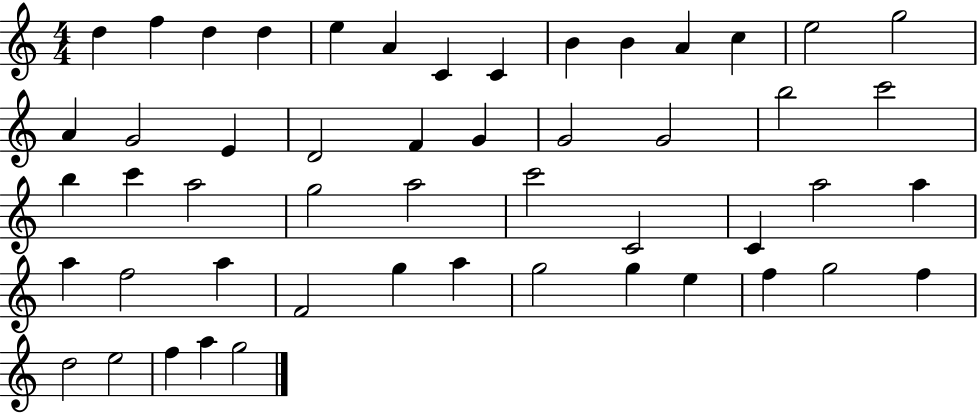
{
  \clef treble
  \numericTimeSignature
  \time 4/4
  \key c \major
  d''4 f''4 d''4 d''4 | e''4 a'4 c'4 c'4 | b'4 b'4 a'4 c''4 | e''2 g''2 | \break a'4 g'2 e'4 | d'2 f'4 g'4 | g'2 g'2 | b''2 c'''2 | \break b''4 c'''4 a''2 | g''2 a''2 | c'''2 c'2 | c'4 a''2 a''4 | \break a''4 f''2 a''4 | f'2 g''4 a''4 | g''2 g''4 e''4 | f''4 g''2 f''4 | \break d''2 e''2 | f''4 a''4 g''2 | \bar "|."
}